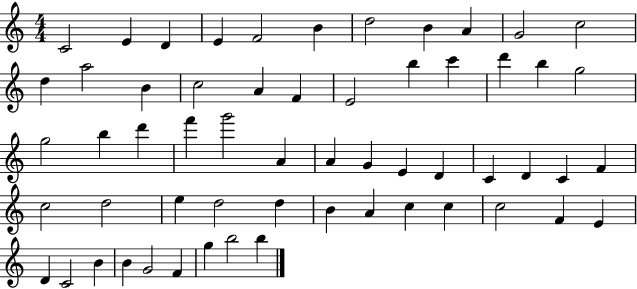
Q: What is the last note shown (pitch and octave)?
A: B5